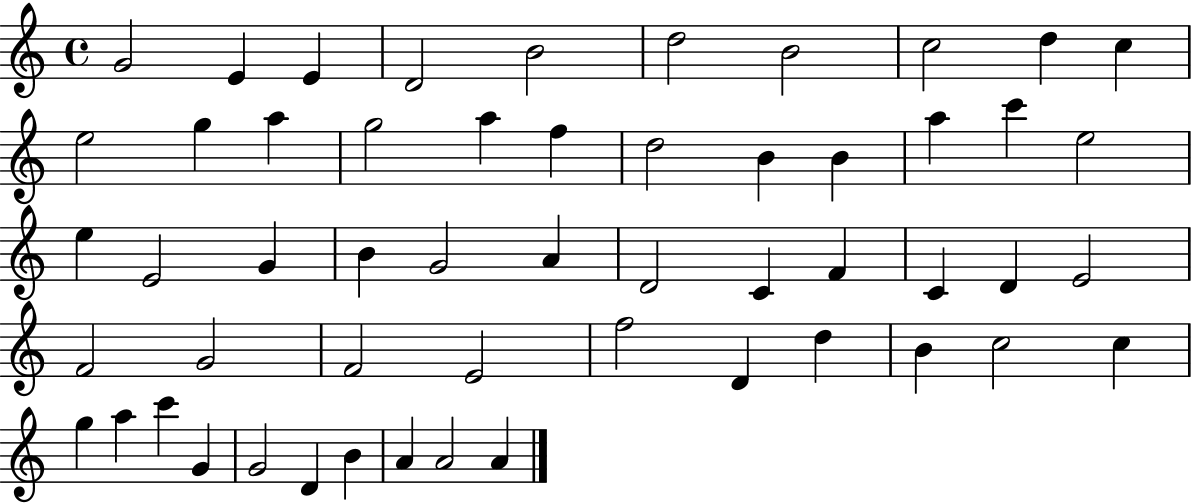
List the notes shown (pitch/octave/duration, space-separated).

G4/h E4/q E4/q D4/h B4/h D5/h B4/h C5/h D5/q C5/q E5/h G5/q A5/q G5/h A5/q F5/q D5/h B4/q B4/q A5/q C6/q E5/h E5/q E4/h G4/q B4/q G4/h A4/q D4/h C4/q F4/q C4/q D4/q E4/h F4/h G4/h F4/h E4/h F5/h D4/q D5/q B4/q C5/h C5/q G5/q A5/q C6/q G4/q G4/h D4/q B4/q A4/q A4/h A4/q